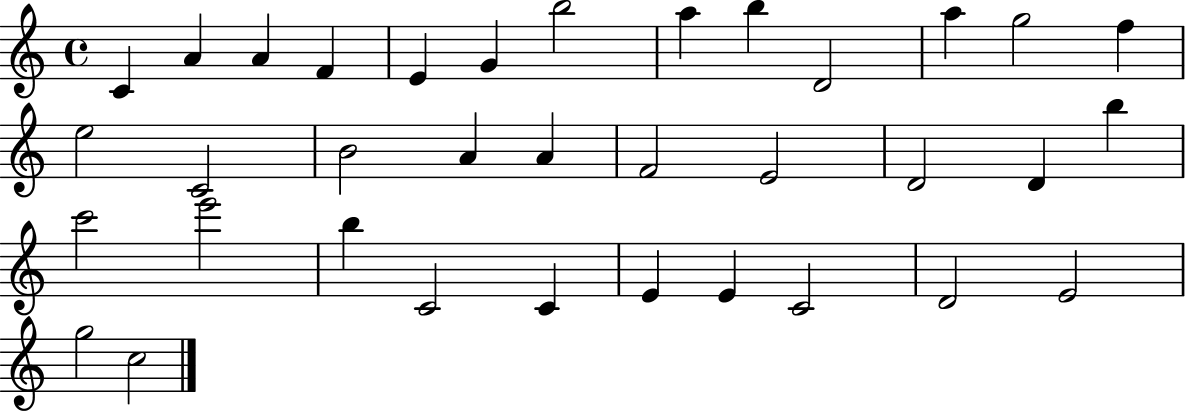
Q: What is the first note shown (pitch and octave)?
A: C4